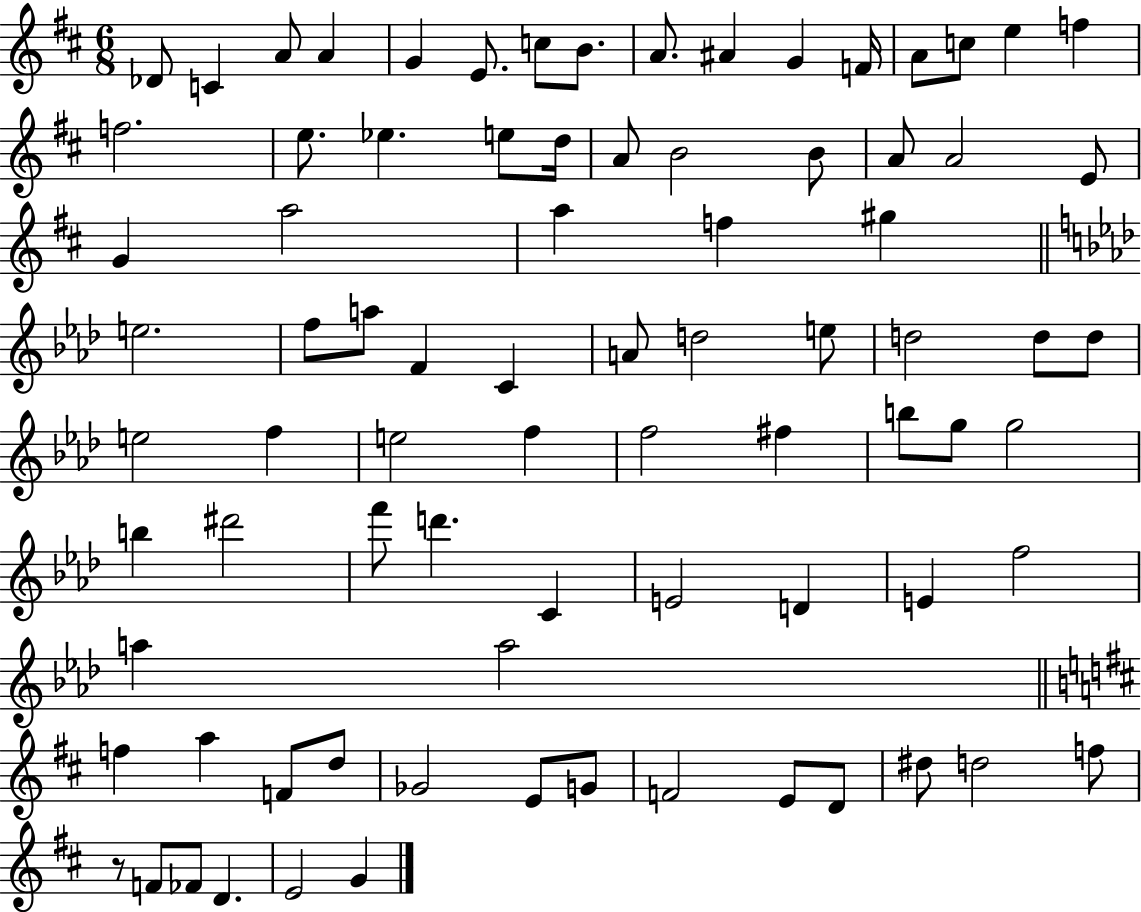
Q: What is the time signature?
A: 6/8